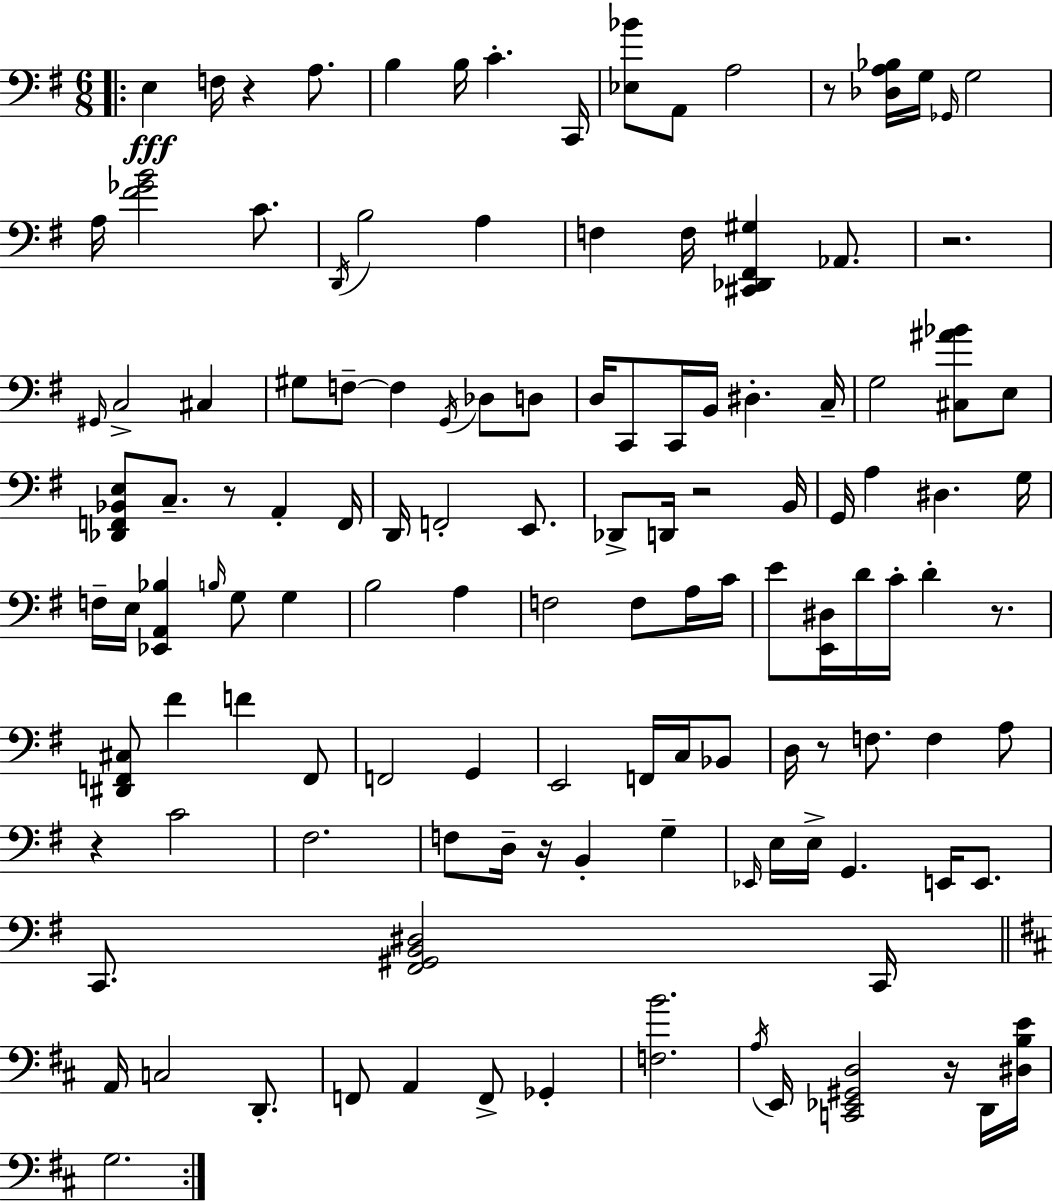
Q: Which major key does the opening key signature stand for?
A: G major